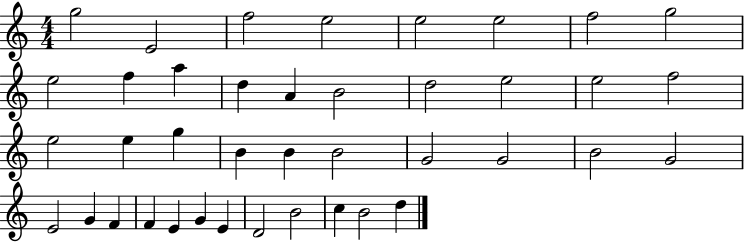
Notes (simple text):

G5/h E4/h F5/h E5/h E5/h E5/h F5/h G5/h E5/h F5/q A5/q D5/q A4/q B4/h D5/h E5/h E5/h F5/h E5/h E5/q G5/q B4/q B4/q B4/h G4/h G4/h B4/h G4/h E4/h G4/q F4/q F4/q E4/q G4/q E4/q D4/h B4/h C5/q B4/h D5/q